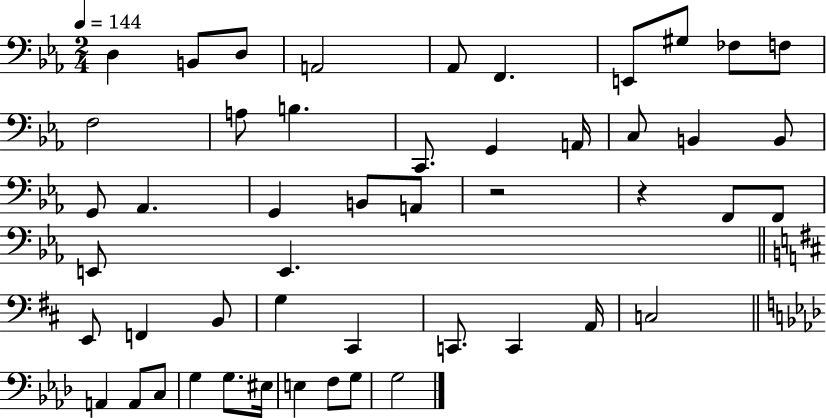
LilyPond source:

{
  \clef bass
  \numericTimeSignature
  \time 2/4
  \key ees \major
  \tempo 4 = 144
  d4 b,8 d8 | a,2 | aes,8 f,4. | e,8 gis8 fes8 f8 | \break f2 | a8 b4. | c,8. g,4 a,16 | c8 b,4 b,8 | \break g,8 aes,4. | g,4 b,8 a,8 | r2 | r4 f,8 f,8 | \break e,8 e,4. | \bar "||" \break \key b \minor e,8 f,4 b,8 | g4 cis,4 | c,8. c,4 a,16 | c2 | \break \bar "||" \break \key f \minor a,4 a,8 c8 | g4 g8. eis16 | e4 f8 g8 | g2 | \break \bar "|."
}